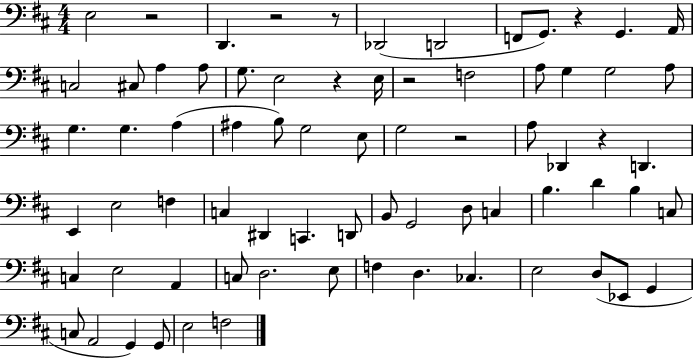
X:1
T:
M:4/4
L:1/8
K:D clef=bass
E,4 z4 | D,,3 z4 z | (_D,,4 =D,,4 | =F,, G,,3/2) z2 G,,3 A,,/2 |
=C,4 ^C, A,2 A, | G,3/2 E,4 z2 E,/2 | z4 =F,4 | A, G,2 G,4 A, |
G,3 G,3 (A,2 | ^A,2 B,) G,4 E, | G,4 z4 | A, _D,,2 z2 =D,,3 |
E,,2 E,4 =F,2 | =C,2 ^D,,2 =C,,3 =D,, | B,, G,,4 D, =C,2 | B,3 D2 B,2 =C, |
=C,2 E,4 A,,2 | =C, D,6 E, | =F,2 D,3 _C,3 | E,4 (D, _E,, G,,2 |
=C, A,,4 G,,2) G,, | E,4 =F,4 |]